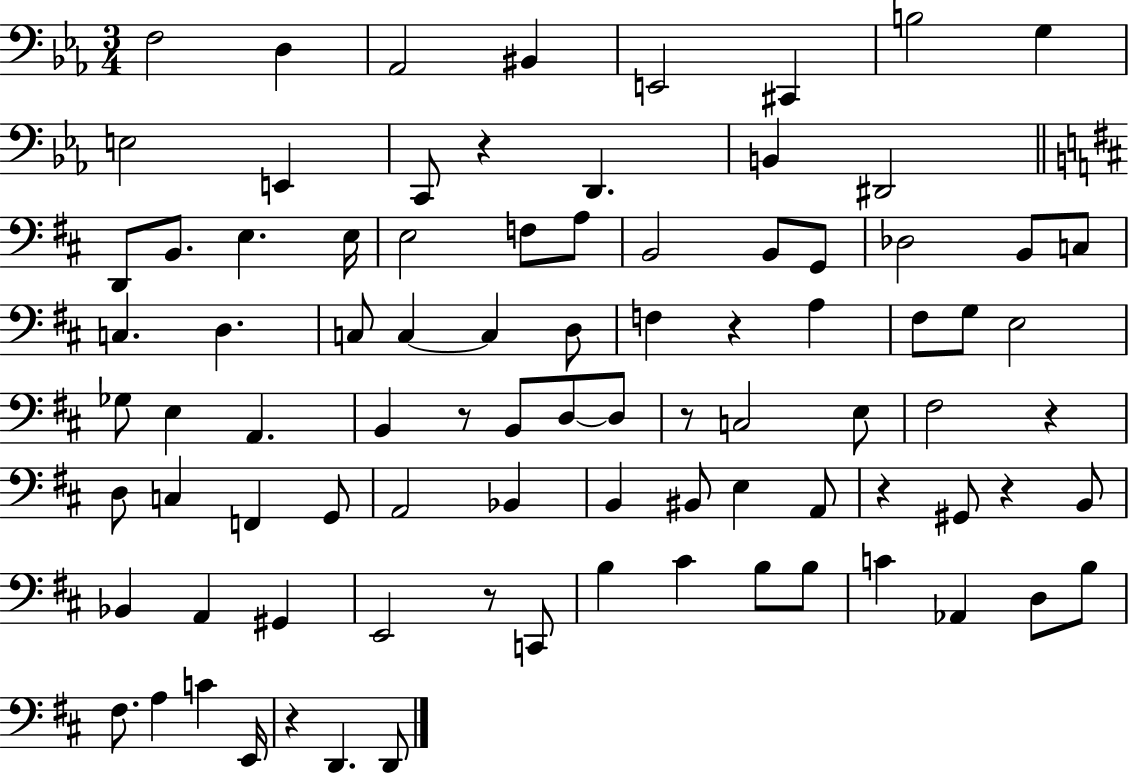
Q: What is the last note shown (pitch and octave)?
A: D2